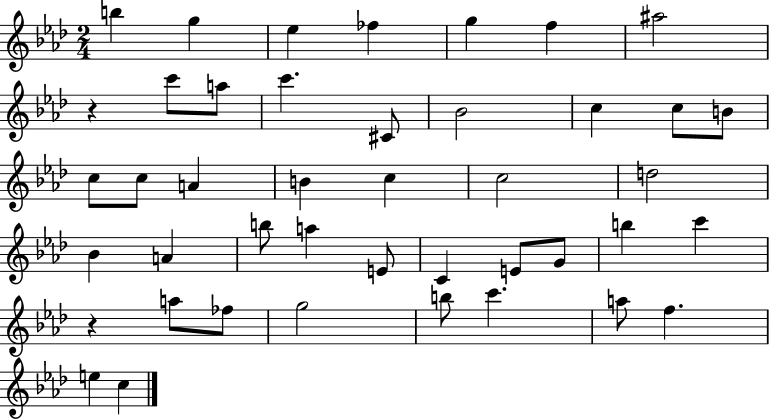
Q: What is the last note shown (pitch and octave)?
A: C5